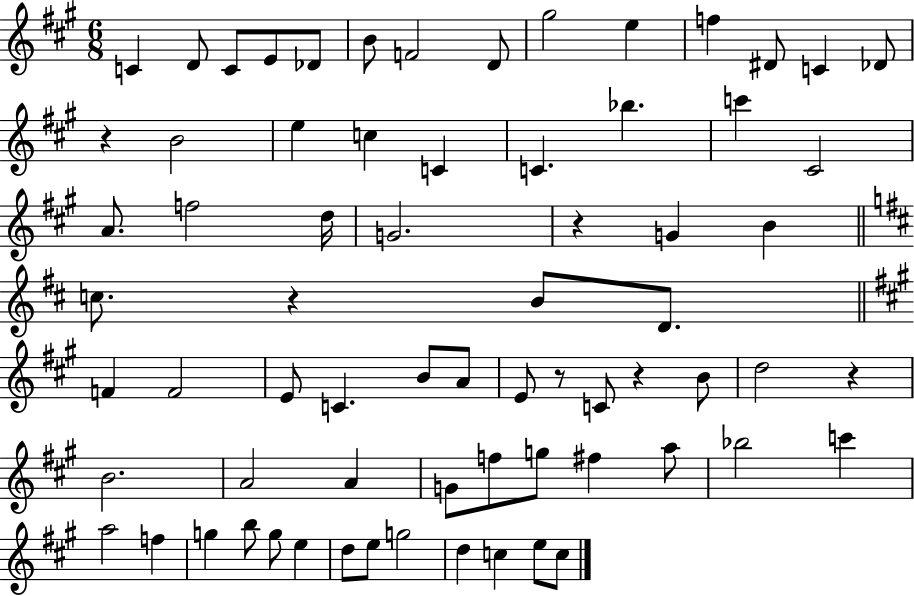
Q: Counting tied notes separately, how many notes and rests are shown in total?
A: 70